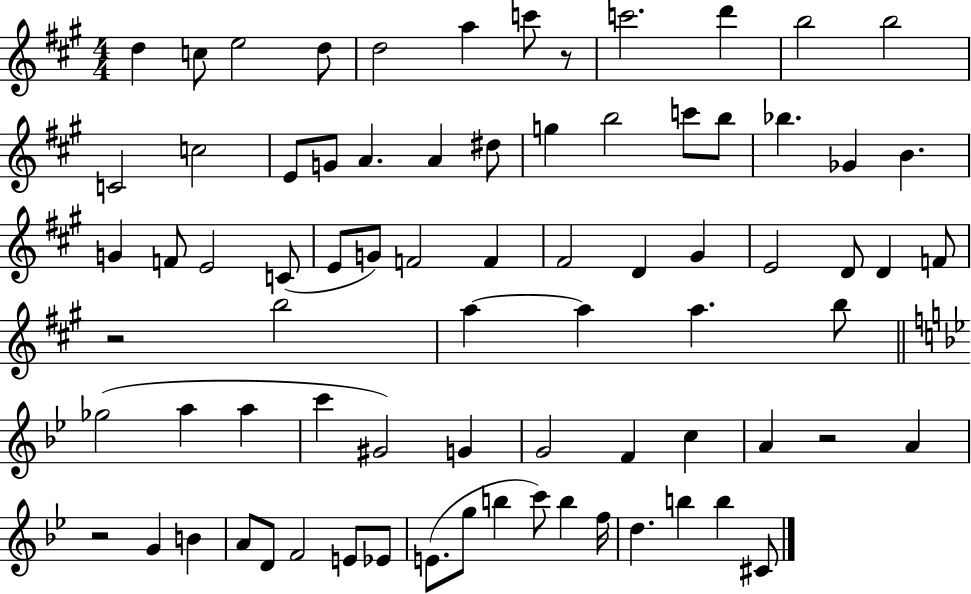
{
  \clef treble
  \numericTimeSignature
  \time 4/4
  \key a \major
  d''4 c''8 e''2 d''8 | d''2 a''4 c'''8 r8 | c'''2. d'''4 | b''2 b''2 | \break c'2 c''2 | e'8 g'8 a'4. a'4 dis''8 | g''4 b''2 c'''8 b''8 | bes''4. ges'4 b'4. | \break g'4 f'8 e'2 c'8( | e'8 g'8) f'2 f'4 | fis'2 d'4 gis'4 | e'2 d'8 d'4 f'8 | \break r2 b''2 | a''4~ a''4 a''4. b''8 | \bar "||" \break \key bes \major ges''2( a''4 a''4 | c'''4 gis'2) g'4 | g'2 f'4 c''4 | a'4 r2 a'4 | \break r2 g'4 b'4 | a'8 d'8 f'2 e'8 ees'8 | e'8.( g''8 b''4 c'''8) b''4 f''16 | d''4. b''4 b''4 cis'8 | \break \bar "|."
}